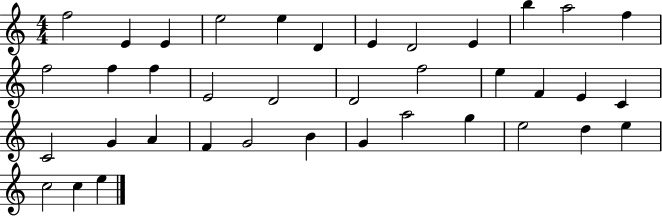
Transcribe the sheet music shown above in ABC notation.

X:1
T:
M:4/4
L:1/8
K:C
f4 E2 E2 | e4 e2 D2 | E2 D4 E2 | b2 a4 f2 |
f4 f2 f2 | E4 D4 | D4 f4 | e2 F2 E2 C2 |
C4 G2 A2 | F2 G4 B2 | G2 a4 g2 | e4 d2 e2 |
c4 c2 e2 |]